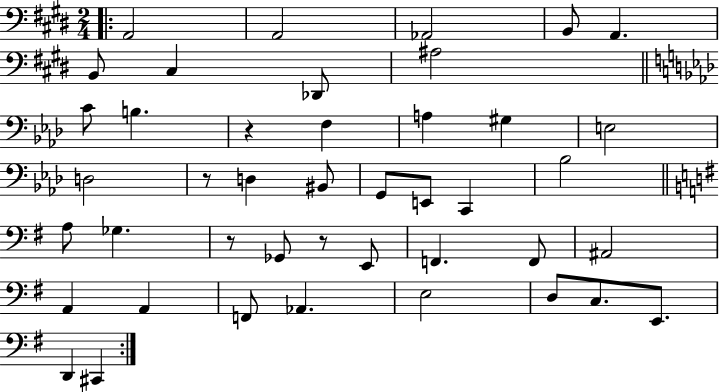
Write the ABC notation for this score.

X:1
T:
M:2/4
L:1/8
K:E clef=bass
|: A,,4 | A,,4 | _A,,4 | B,, A,,3 |
B,, C,2 _D,, | ^A,4 ||
K:Fm clef=bass
C =B,3 | z2 F,2 | =A,2 ^G,2 | =E,4 |
=D,4 | z =D,2 ^B,, | G,, =E,, C,,2 | B,4 ||
K:G clef=bass
A, _G,3 | z _G,, z E,, | =F,,3 =F,, | ^A,,4 |
A,,2 A,,2 | =F,, _A,,3 | E,4 | D, C,3/2 E,,3/2 |
D,,2 ^C,,2 :|